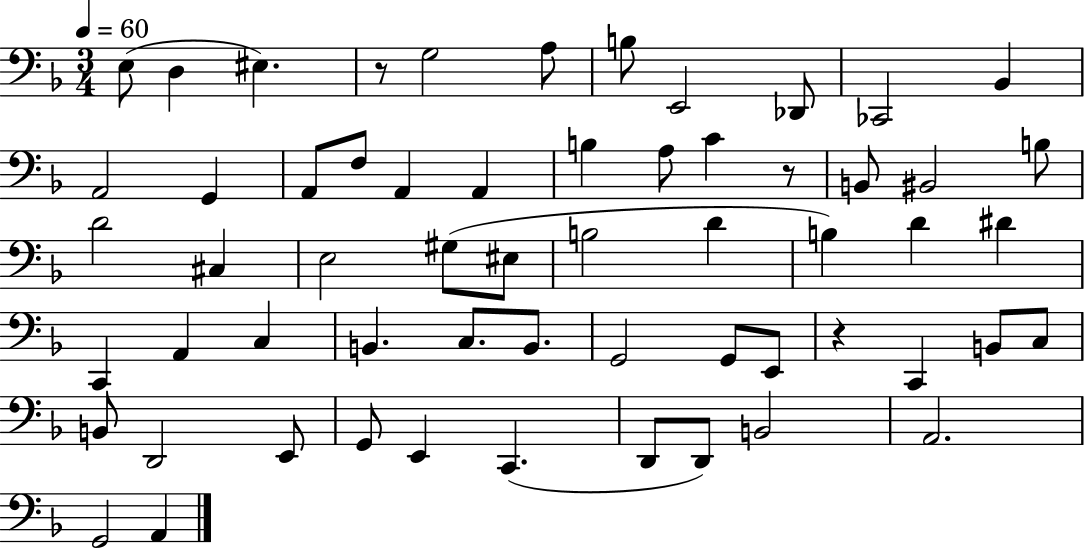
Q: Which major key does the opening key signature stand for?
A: F major